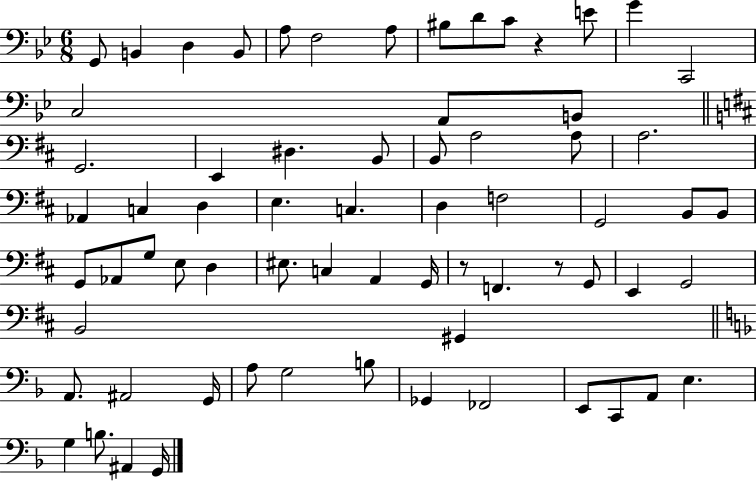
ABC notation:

X:1
T:
M:6/8
L:1/8
K:Bb clef=bass
G,, =B,,2 D,2 =B,, | A, F,4 A, | ^B, D C z2 =E | G2 C,,4 |
C,4 A,, =B,, ||
K:D clef=bass
G,,6 | E,,2 ^D,3 B,, | B,, A,4 A, | A,6 |
_A,,2 =C,2 D,2 | E,3 =C,3 | D,2 =F,4 | G,,4 B,, B,, |
G,, _A,, G, E, D,2 | ^E,3/2 =C,2 A,,2 G,,/2 | z =F,,3 z G,, | E,,2 G,,4 |
B,,4 ^G,,2 ||
K:Dm clef=bass
A,,3/2 ^A,,4 G,,/2 | A, G,4 =B, | _G,,2 _F,,4 | E,, C,, A,, E,3 |
G,2 =B,3/2 ^A,,2 G,,/2 |]